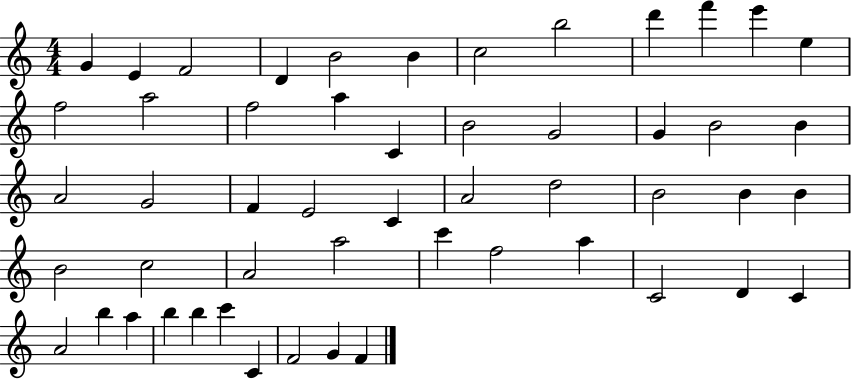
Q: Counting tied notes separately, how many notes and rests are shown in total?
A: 52